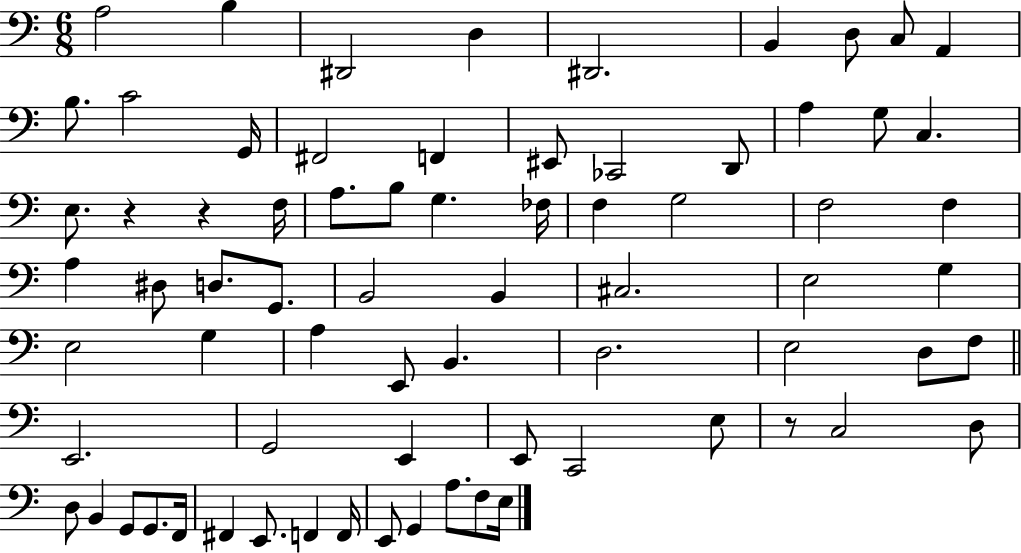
X:1
T:
M:6/8
L:1/8
K:C clef=bass
A,4 B,2 | ^D,,4 =D,2 | ^D,,6 | B,,2 D, C, A,,2 |
B,3/2 C4 G,,/2 | ^F,,4 =F,,2 | ^E,, _C,,4 D,, | A,2 G, C,3 |
E,3/2 z2 z2 F,/2 | A,3/2 B, G,3 _F,/2 | F,2 G,4 | F,4 F,2 |
A,2 ^D, =D,3/2 G,,3/2 | B,,4 B,,2 | ^C,6 | E,4 G,2 |
E,4 G,2 | A,2 E,, B,,3 | D,6 | E,4 D, F, ||
K:C clef=bass
E,,6 | G,,4 E,,2 | E,, C,,4 E, | z C,4 D, |
D, B,,2 G,, G,,3/2 F,,/2 | ^F,,2 E,,3/2 =F,,2 =F,,/2 | E,, G,,2 A,3/2 F, E,/2 |]